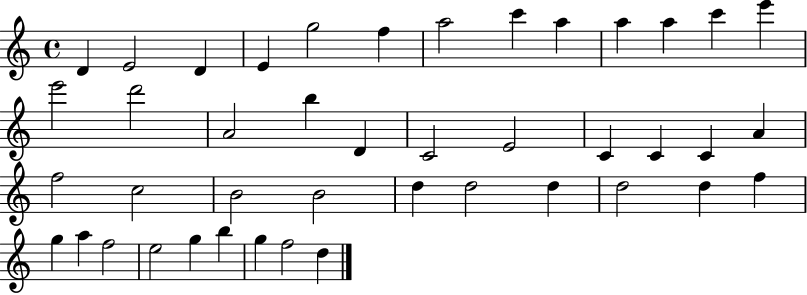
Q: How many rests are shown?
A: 0